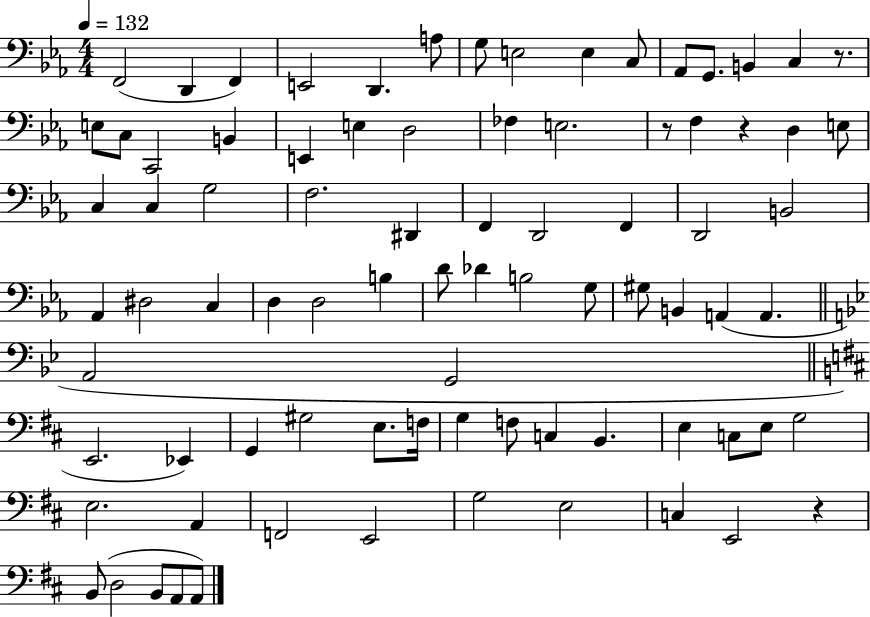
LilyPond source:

{
  \clef bass
  \numericTimeSignature
  \time 4/4
  \key ees \major
  \tempo 4 = 132
  f,2( d,4 f,4) | e,2 d,4. a8 | g8 e2 e4 c8 | aes,8 g,8. b,4 c4 r8. | \break e8 c8 c,2 b,4 | e,4 e4 d2 | fes4 e2. | r8 f4 r4 d4 e8 | \break c4 c4 g2 | f2. dis,4 | f,4 d,2 f,4 | d,2 b,2 | \break aes,4 dis2 c4 | d4 d2 b4 | d'8 des'4 b2 g8 | gis8 b,4 a,4( a,4. | \break \bar "||" \break \key bes \major a,2 g,2 | \bar "||" \break \key b \minor e,2. ees,4) | g,4 gis2 e8. f16 | g4 f8 c4 b,4. | e4 c8 e8 g2 | \break e2. a,4 | f,2 e,2 | g2 e2 | c4 e,2 r4 | \break b,8( d2 b,8 a,8 a,8) | \bar "|."
}